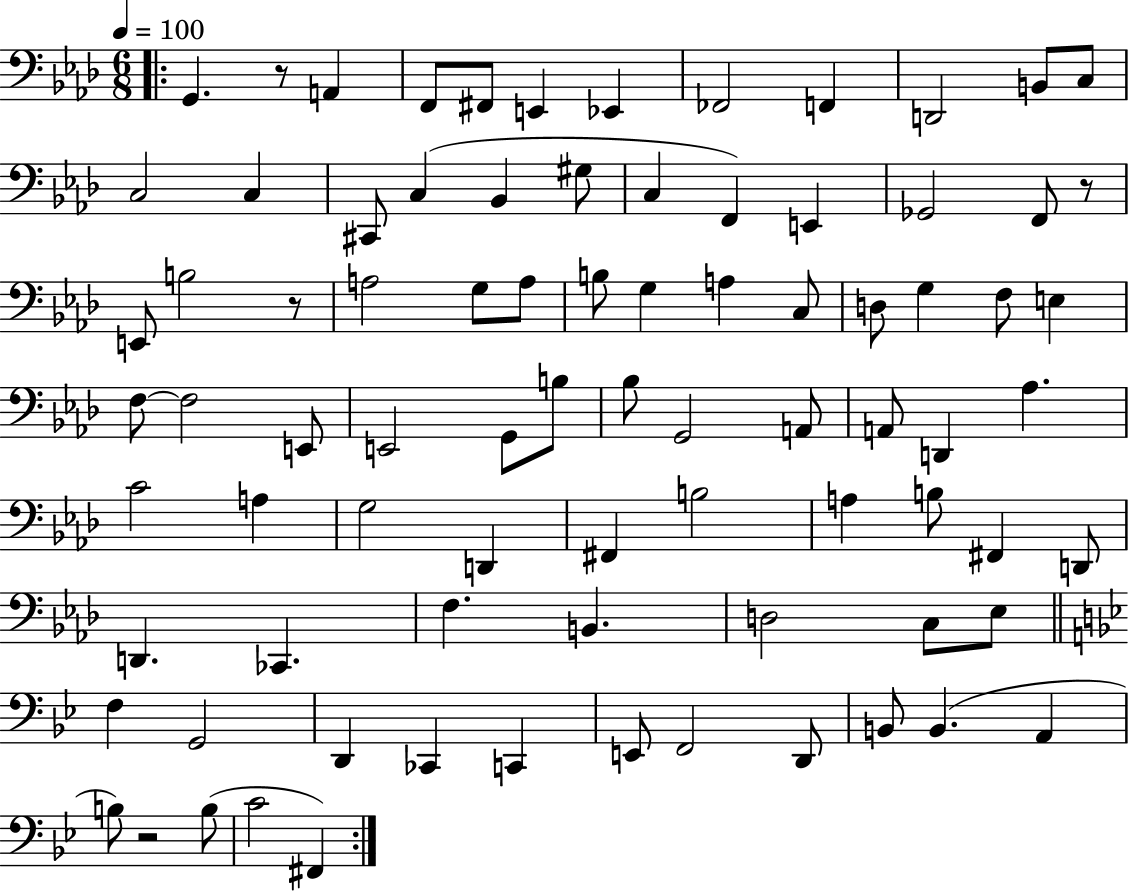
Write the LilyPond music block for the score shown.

{
  \clef bass
  \numericTimeSignature
  \time 6/8
  \key aes \major
  \tempo 4 = 100
  \repeat volta 2 { \bar ".|:" g,4. r8 a,4 | f,8 fis,8 e,4 ees,4 | fes,2 f,4 | d,2 b,8 c8 | \break c2 c4 | cis,8 c4( bes,4 gis8 | c4 f,4) e,4 | ges,2 f,8 r8 | \break e,8 b2 r8 | a2 g8 a8 | b8 g4 a4 c8 | d8 g4 f8 e4 | \break f8~ f2 e,8 | e,2 g,8 b8 | bes8 g,2 a,8 | a,8 d,4 aes4. | \break c'2 a4 | g2 d,4 | fis,4 b2 | a4 b8 fis,4 d,8 | \break d,4. ces,4. | f4. b,4. | d2 c8 ees8 | \bar "||" \break \key bes \major f4 g,2 | d,4 ces,4 c,4 | e,8 f,2 d,8 | b,8 b,4.( a,4 | \break b8) r2 b8( | c'2 fis,4) | }
}